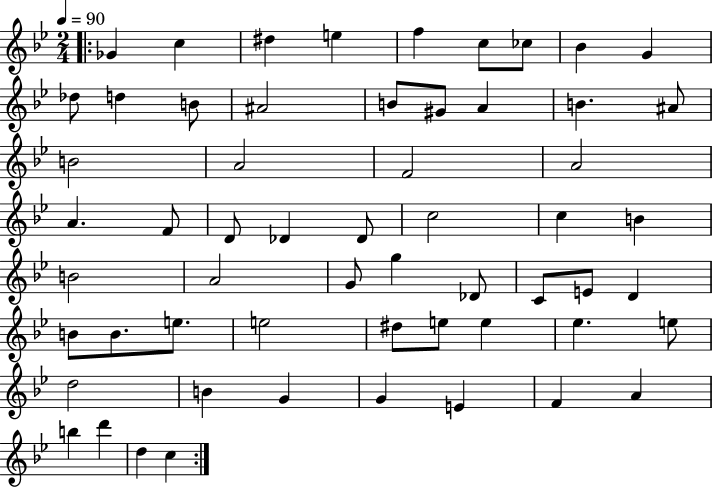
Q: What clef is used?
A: treble